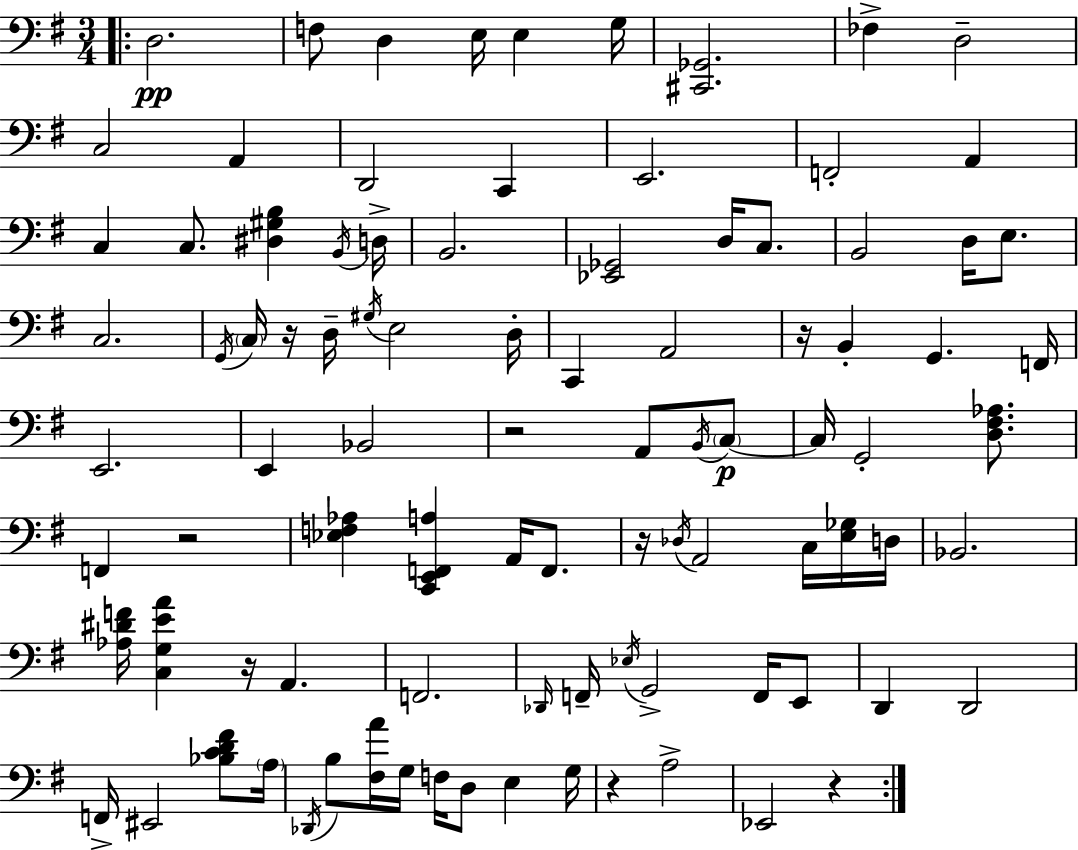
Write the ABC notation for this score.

X:1
T:
M:3/4
L:1/8
K:Em clef=bass
|: !pp!D,6 | =F, D,2 E,/2 E,2 G,/2 | [^C,,_G,,]6 | !accent!_F,2 !tenuto!D,4 |
C,4 A,,2 | D,,4 C,,2 | E,,6 | .=F,,4 A,,2 |
C,2 C,3/2 [^D,^G,B,]2 {/B,,/2} !accent!=D,/2 | B,,6 | [_E,,_G,,]4 D,/2 C,3/2 | B,,4 D,/2 E,3/2 |
C,6 | {/G,,/2} C,/2 z/2 !tenuto!D,/2 {/^G,/2} E,4 .D,/2 | C,,2 A,,4 | z/2 .B,,2 G,,3 =F,,/2 |
E,,6 | E,,2 _B,,4 | z4 A,, {/B,,/2} !p!C,- | C,/2 .G,,4 [D,F,_A,]3/2 |
=F,,2 z4 | [_E,=F,_A,]2 [C,,=E,,=F,,=A,]2 =A,,/2 =F,,3/2 | z/2 {/_D,/2} A,,4 C,/2 [E,_G,]/2 =D,/2 | _B,,6 |
[_A,^D=F]/2 [C,G,E=A]2 z/2 =A,,3 | =F,,6 | {_D,,/2} !tenuto!=F,,/2 {/_E,/2} !accent!G,,4 =F,,/2 =E,, | D,,2 D,,4 |
!accent!=F,,/2 ^E,,4 [_B,CD^F] A,/2 | {/_D,,/2} B, [F,A]/2 G,/2 =F,/2 =D, E,2 G,/2 | z2 !accent!A,4 | _E,,4 z2 :|